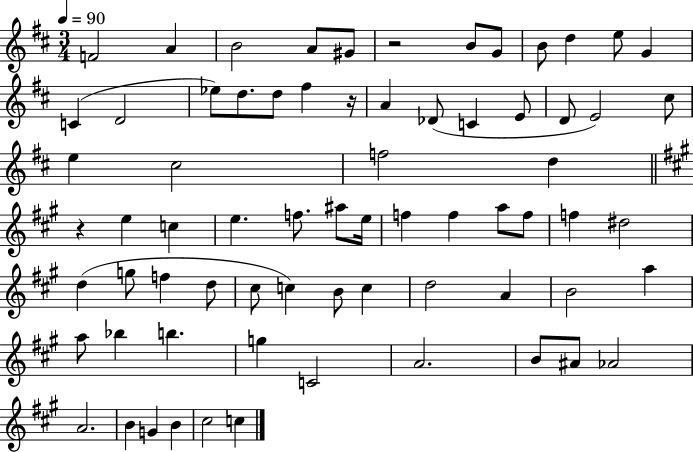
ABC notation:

X:1
T:
M:3/4
L:1/8
Q:1/4=90
K:D
=F4 A2 | B4 A ^G | z4 B G | B d2 e G2 |
(=C2 D4 | _e) d3/2 d f2 z/2 | A2 (_D =C2 E | D E4) c |
e2 c4 | =f4 d2 ||
K:A
z2 e2 =c2 | e3 =f3/2 ^a e/2 | =f2 =f2 a =f | =f2 ^d4 |
(d2 =g =f2 d | c =c2) B =c2 | d4 A2 | B4 a2 |
a _b2 =b3 | =g2 =C4 | A6 | B ^A _A4 |
A6 | B2 =G2 B2 | c4 =c2 |]